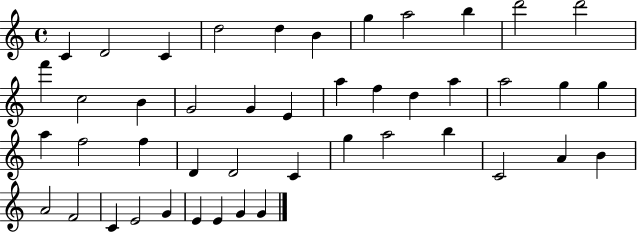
C4/q D4/h C4/q D5/h D5/q B4/q G5/q A5/h B5/q D6/h D6/h F6/q C5/h B4/q G4/h G4/q E4/q A5/q F5/q D5/q A5/q A5/h G5/q G5/q A5/q F5/h F5/q D4/q D4/h C4/q G5/q A5/h B5/q C4/h A4/q B4/q A4/h F4/h C4/q E4/h G4/q E4/q E4/q G4/q G4/q